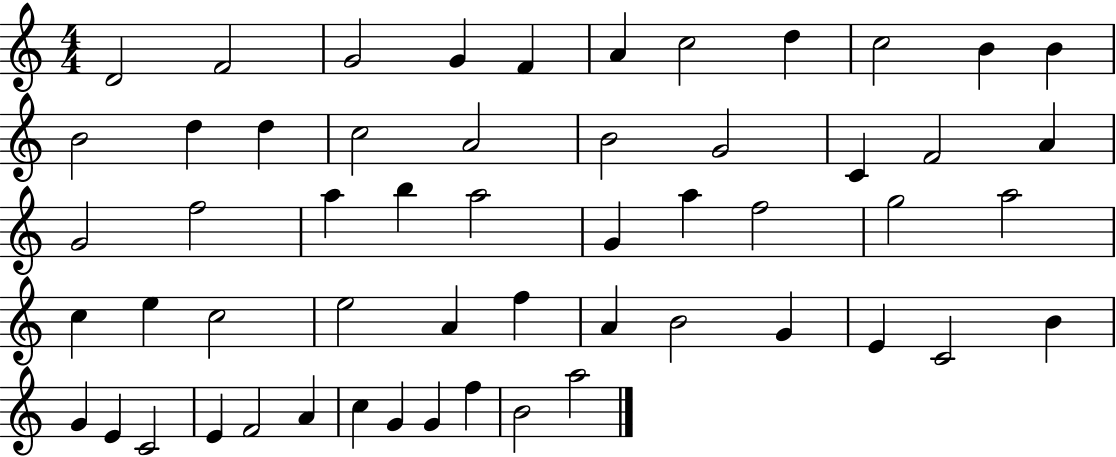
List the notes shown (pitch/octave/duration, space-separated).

D4/h F4/h G4/h G4/q F4/q A4/q C5/h D5/q C5/h B4/q B4/q B4/h D5/q D5/q C5/h A4/h B4/h G4/h C4/q F4/h A4/q G4/h F5/h A5/q B5/q A5/h G4/q A5/q F5/h G5/h A5/h C5/q E5/q C5/h E5/h A4/q F5/q A4/q B4/h G4/q E4/q C4/h B4/q G4/q E4/q C4/h E4/q F4/h A4/q C5/q G4/q G4/q F5/q B4/h A5/h